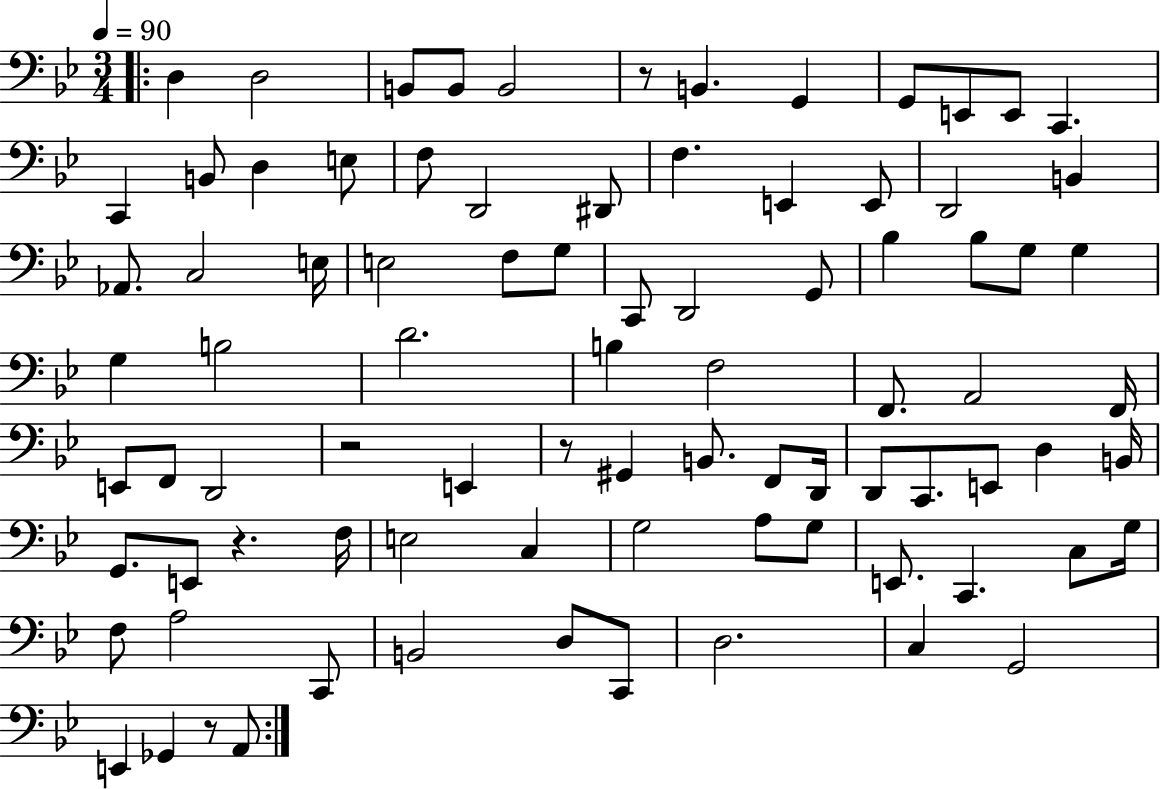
D3/q D3/h B2/e B2/e B2/h R/e B2/q. G2/q G2/e E2/e E2/e C2/q. C2/q B2/e D3/q E3/e F3/e D2/h D#2/e F3/q. E2/q E2/e D2/h B2/q Ab2/e. C3/h E3/s E3/h F3/e G3/e C2/e D2/h G2/e Bb3/q Bb3/e G3/e G3/q G3/q B3/h D4/h. B3/q F3/h F2/e. A2/h F2/s E2/e F2/e D2/h R/h E2/q R/e G#2/q B2/e. F2/e D2/s D2/e C2/e. E2/e D3/q B2/s G2/e. E2/e R/q. F3/s E3/h C3/q G3/h A3/e G3/e E2/e. C2/q. C3/e G3/s F3/e A3/h C2/e B2/h D3/e C2/e D3/h. C3/q G2/h E2/q Gb2/q R/e A2/e